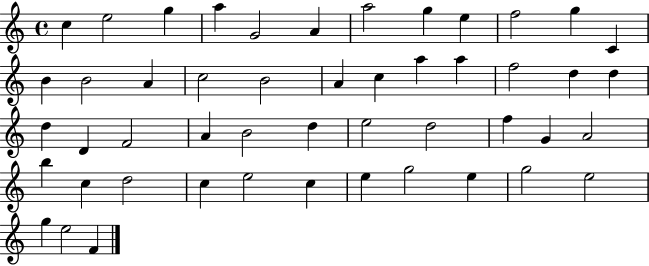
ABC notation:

X:1
T:
M:C
L:1/8
K:C
c2 e4 g2 | a2 G4 A2 | a4 g2 e2 | f4 g2 C2 |
B2 B4 A2 | c4 B4 | A2 c2 a2 a2 | f4 d2 d2 |
d2 D2 F4 | A2 B4 d2 | e4 d4 | f2 G2 A4 |
b2 c2 d4 | c2 e4 c2 | e2 g4 e2 | g4 e4 |
g2 e4 F2 |]